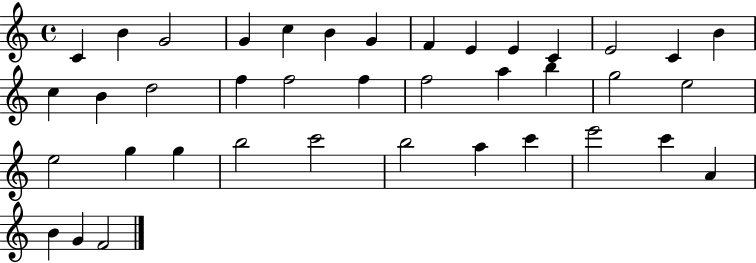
C4/q B4/q G4/h G4/q C5/q B4/q G4/q F4/q E4/q E4/q C4/q E4/h C4/q B4/q C5/q B4/q D5/h F5/q F5/h F5/q F5/h A5/q B5/q G5/h E5/h E5/h G5/q G5/q B5/h C6/h B5/h A5/q C6/q E6/h C6/q A4/q B4/q G4/q F4/h